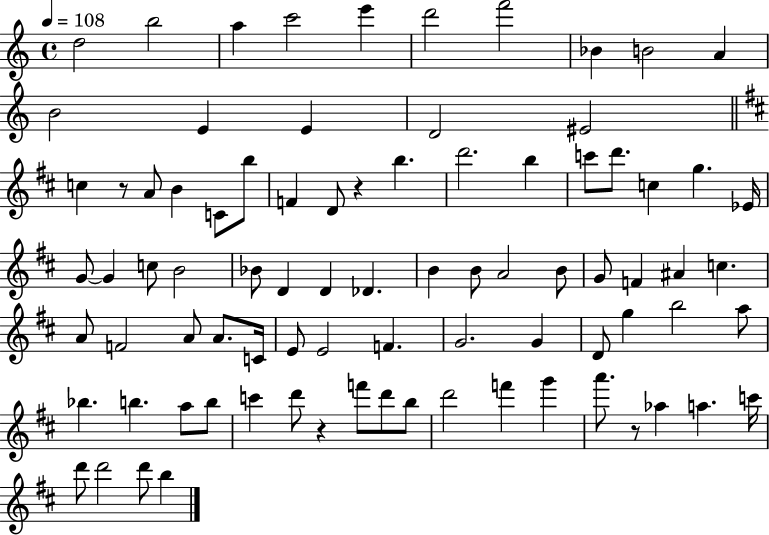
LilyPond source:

{
  \clef treble
  \time 4/4
  \defaultTimeSignature
  \key c \major
  \tempo 4 = 108
  d''2 b''2 | a''4 c'''2 e'''4 | d'''2 f'''2 | bes'4 b'2 a'4 | \break b'2 e'4 e'4 | d'2 eis'2 | \bar "||" \break \key b \minor c''4 r8 a'8 b'4 c'8 b''8 | f'4 d'8 r4 b''4. | d'''2. b''4 | c'''8 d'''8. c''4 g''4. ees'16 | \break g'8~ g'4 c''8 b'2 | bes'8 d'4 d'4 des'4. | b'4 b'8 a'2 b'8 | g'8 f'4 ais'4 c''4. | \break a'8 f'2 a'8 a'8. c'16 | e'8 e'2 f'4. | g'2. g'4 | d'8 g''4 b''2 a''8 | \break bes''4. b''4. a''8 b''8 | c'''4 d'''8 r4 f'''8 d'''8 b''8 | d'''2 f'''4 g'''4 | a'''8. r8 aes''4 a''4. c'''16 | \break d'''8 d'''2 d'''8 b''4 | \bar "|."
}